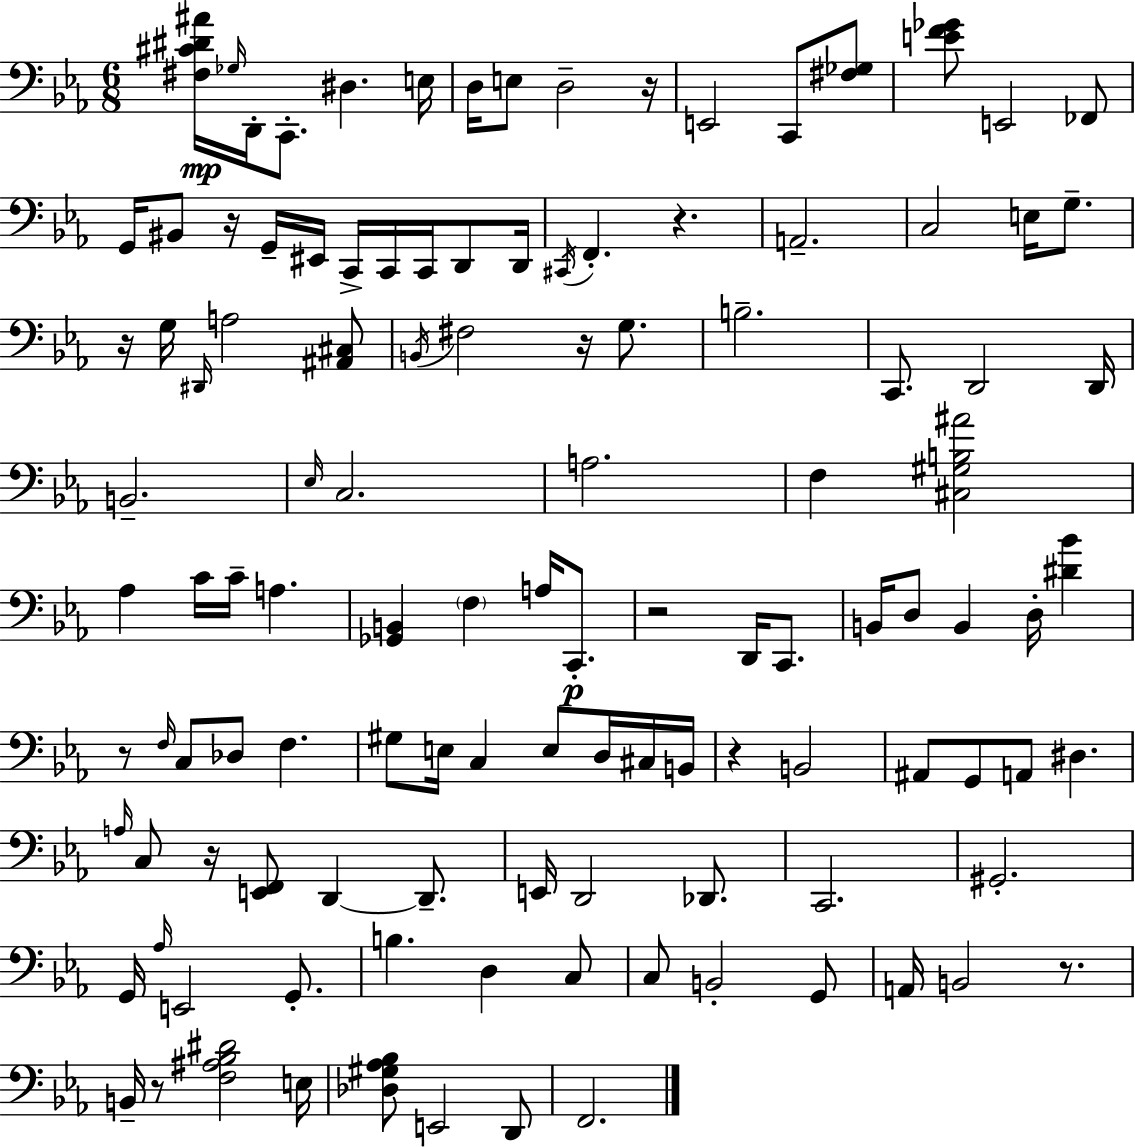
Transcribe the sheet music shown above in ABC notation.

X:1
T:
M:6/8
L:1/8
K:Cm clef=bass
!mp![^F,^C^D^A]/2 {_G,/2} .=D,,/2 .=C,,3/2 ^D,3 =E,/2 | D,/2 =E, !tenuto!D,4 z/2 | =E,,4 C,, [^F,_G,] | [=EF_G] =E,,4 _F,, |
G,,/2 ^B,, z/2 !tenuto!G,,/2 ^E,,/2 !accent!C,,/2 C,,/2 C,,/2 D,, D,,/2 | {/^C,,/2} .F,,3 z3 | !tenuto!=A,,6 | C,4 =E,/2 !tenuto!G,3/2 |
z/2 G,/2 {^D,,/2} =A,4 [^A,,^C,] | {/=B,,/2} ^F,4 z/2 G,3/2 | !tenuto!=B,6 | C,,3/2 D,,4 D,,/2 |
!tenuto!=B,,6 | {E,/2} C,6 | =A,6 | F,2 [^C,^G,=B,^A]4 |
A,2 C/2 !tenuto!C/2 =A,3 | [_G,,=B,,]2 F,2 =A,/2 !p!.C,,3/2 | z4 D,,/2 C,,3/2 | =B,,/2 D, =B,,2 .D,/2 [^D_B]2 |
z {F,/2} C, _D, F,3 | ^G, =E,/2 C,2 =E, D,/2 ^C,/2 =B,,/2 | z2 =B,,4 | ^A,, G,, =A,, ^D,3 |
{=A,/2} C, z/2 [=E,,F,,] D,,2- !tenuto!D,,3/2 | =E,,/2 D,,4 _D,,3/2 | C,,6 | .^G,,6 |
G,,/2 {A,/2} =E,,4 .G,,3/2 | =B,3 D,2 C, | C, .=B,,4 G,, | =A,,/2 =B,,4 z3/2 |
!tenuto!=B,,/2 z [F,^A,_B,^D]4 =E,/2 | [_D,^G,A,B,] =E,,4 =D,, | F,,6 |]